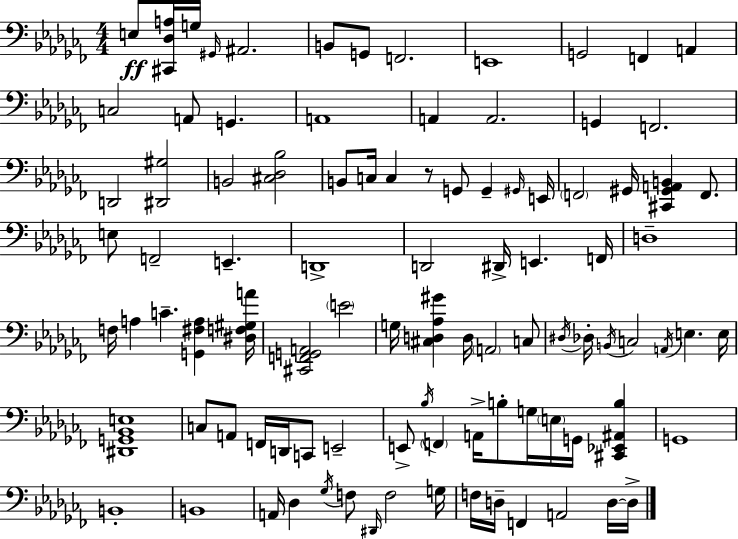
E3/e [C#2,Db3,A3]/s G3/s {G#2/s} A#2/h. B2/e G2/e F2/h. E2/w G2/h F2/q A2/q C3/h A2/e G2/q. A2/w A2/q A2/h. G2/q F2/h. D2/h [D#2,G#3]/h B2/h [C#3,Db3,Bb3]/h B2/e C3/s C3/q R/e G2/e G2/q {G#2/s} E2/s F2/h G#2/s [C#2,G#2,A2,B2]/q F2/e. E3/e F2/h E2/q. D2/w D2/h D#2/s E2/q. F2/s D3/w F3/s A3/q C4/q. [G2,F#3,A3]/q [D#3,F3,G#3,A4]/s [C#2,F2,G2,A2]/h E4/h G3/s [C#3,D3,Ab3,G#4]/q D3/s A2/h C3/e {D#3/s} Db3/s {B2/s} C3/h {A2/s} E3/q. E3/s [D#2,G2,Bb2,E3]/w C3/e A2/e F2/s D2/s C2/e E2/h E2/e {Bb3/s} F2/q A2/s B3/e G3/s E3/s G2/s [C#2,Eb2,A#2,B3]/q G2/w B2/w B2/w A2/s Db3/q {Gb3/s} F3/e {D#2/s} F3/h G3/s F3/s D3/s F2/q A2/h D3/s D3/s